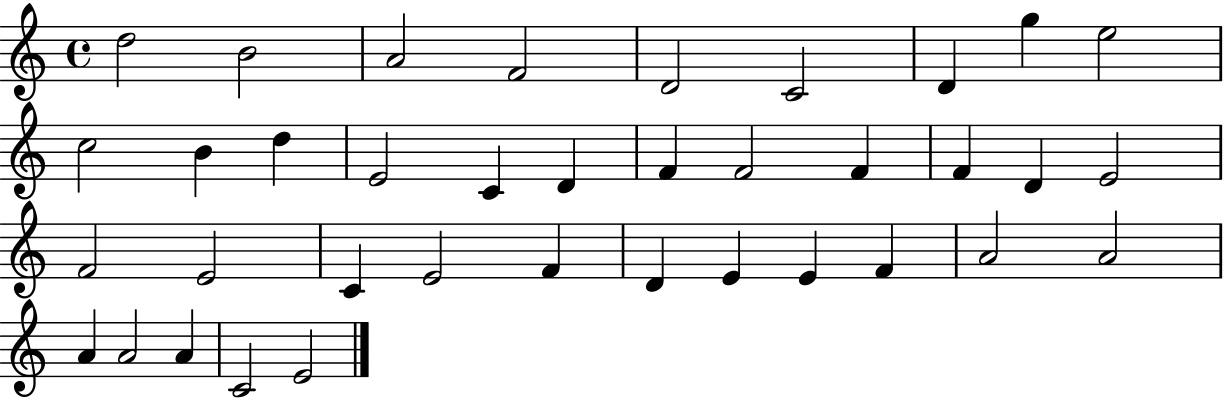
{
  \clef treble
  \time 4/4
  \defaultTimeSignature
  \key c \major
  d''2 b'2 | a'2 f'2 | d'2 c'2 | d'4 g''4 e''2 | \break c''2 b'4 d''4 | e'2 c'4 d'4 | f'4 f'2 f'4 | f'4 d'4 e'2 | \break f'2 e'2 | c'4 e'2 f'4 | d'4 e'4 e'4 f'4 | a'2 a'2 | \break a'4 a'2 a'4 | c'2 e'2 | \bar "|."
}